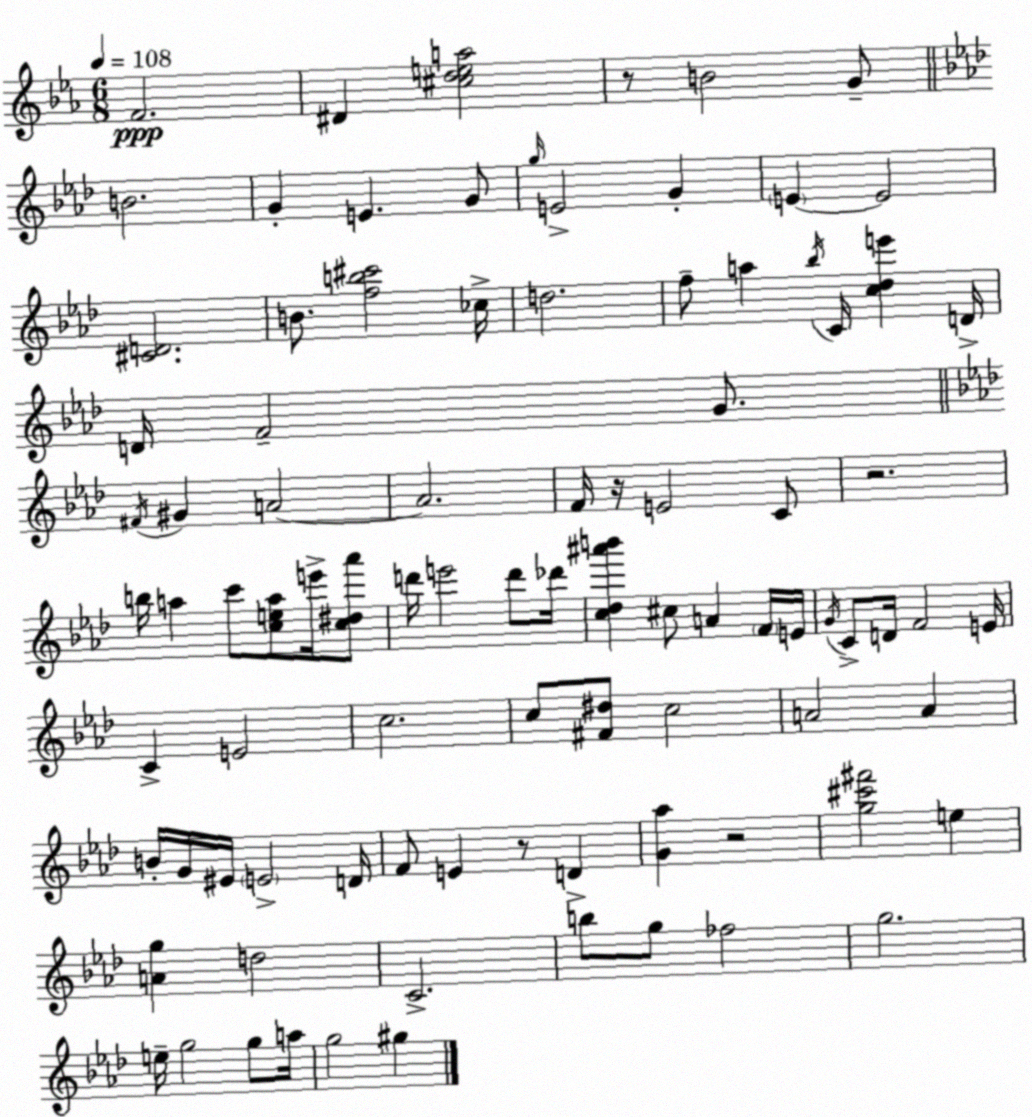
X:1
T:
M:6/8
L:1/8
Q:1/4=108
K:Eb
!ppp!F6 | ^D2 [^c=d=e=a]4 | z =B4 !tenuto!G ||
K:Ab
=B6 | .G2 =E3 G | {g/2} !accent!=E4 .G2 | =E2- =E4 |
[^C=D]6 | =B3/2 [f=b^c']4 !accent!_c/2 | =d6 | !tenuto!f =a2 {/b/2} C/2 [cd=e']2 !accent!=D/2 |
=D/2 !tenuto!F4 G3/2 ||
K:Ab
{/^F/2} ^G2 =A4- | =A6 | F/2 z/2 =E4 C | z6 |
=b/2 =a2 c' [c=e=a] !accent!=e'/2 [c^d_a'] | =d'/2 =e'4 =d' _d'/2 | [cd^a'=b']2 ^c =A2 F/2 =E/2 | {/G/2} !accent!C =D/2 F4 =E/2 |
!accent!C2 =E4 | c6 | c [^F^d] c4 | =A4 =A2 |
.=B/2 G/2 ^E/2 !accent!=E4 =D/2 | F =E2 z !accent!=D2 | [Ga]2 z4 | [g^c'^f']4 =e2 |
[=Ag]2 =d4 | !accent!C6 | =b g _f4 | g6 |
!tenuto!=e/2 g4 g =a/2 | g4 ^g2 |]